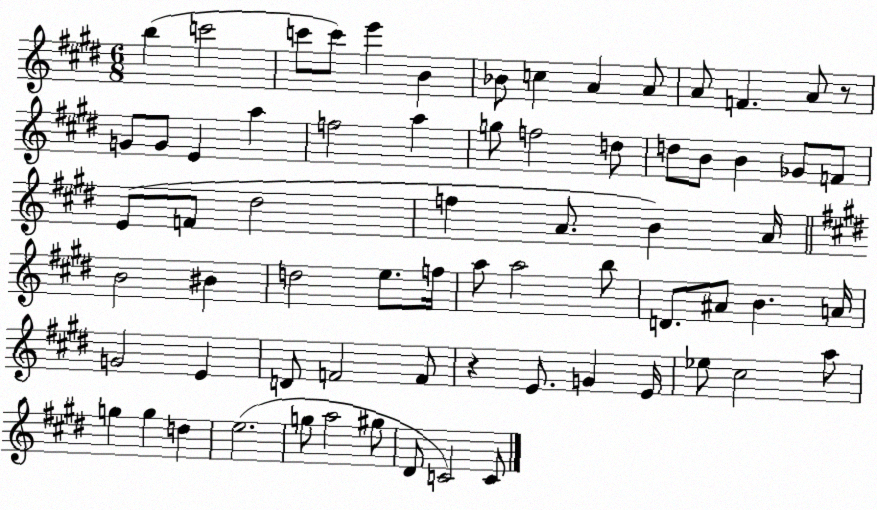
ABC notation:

X:1
T:
M:6/8
L:1/8
K:E
(b2 =c'4 | =c' =c') e'2 B2 | _B =c2 A2 A | A =F3 A z |
=G =G E2 a2 | =f4 a2 | =g =f4 =d | =d B B2 _G =F |
(E =F d4 | =f2 A3/2 B2) A/2 ||
K:E
B4 ^B2 | =d4 e3/2 =f/2 | a a4 b | =D3/2 ^A B3 =A/2 |
=G4 E2 | =D =F4 =F | z2 E3/2 =G2 E/2 | _e c4 a |
=g2 =g2 =d2 | (e6 | =g a4 ^g | D =C4) =C |]